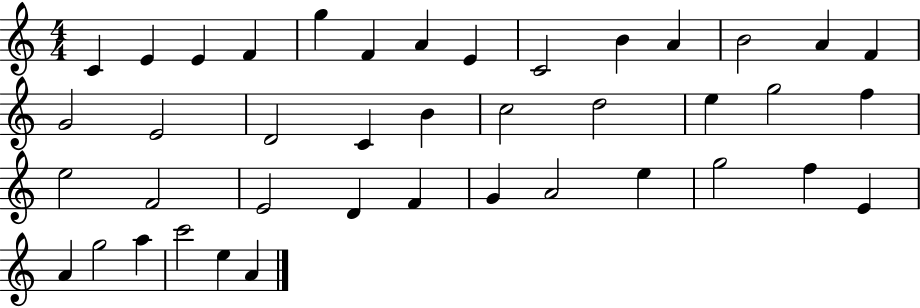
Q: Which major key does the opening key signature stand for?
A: C major